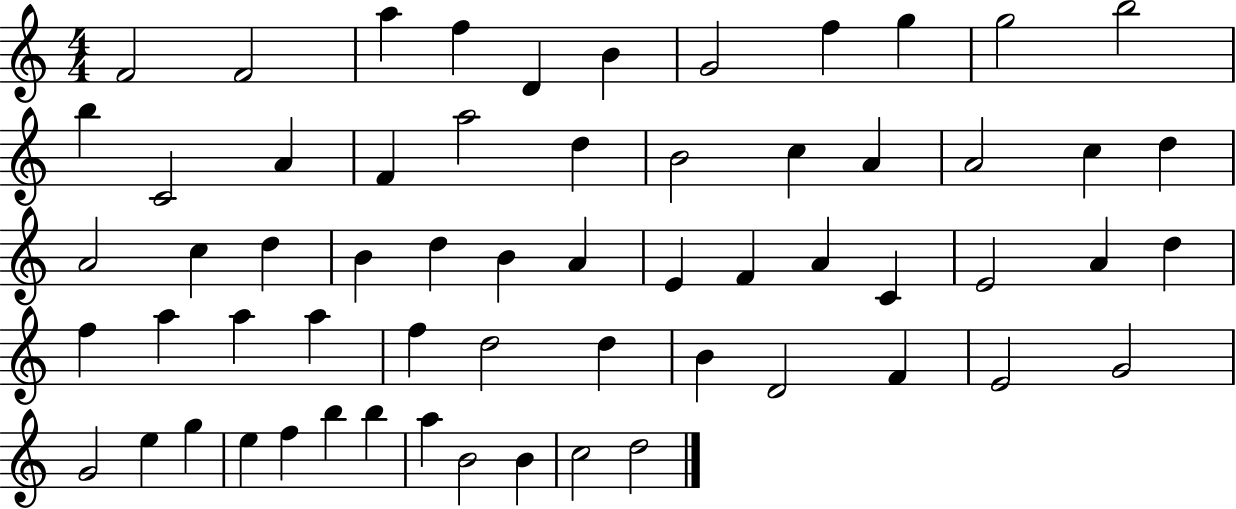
{
  \clef treble
  \numericTimeSignature
  \time 4/4
  \key c \major
  f'2 f'2 | a''4 f''4 d'4 b'4 | g'2 f''4 g''4 | g''2 b''2 | \break b''4 c'2 a'4 | f'4 a''2 d''4 | b'2 c''4 a'4 | a'2 c''4 d''4 | \break a'2 c''4 d''4 | b'4 d''4 b'4 a'4 | e'4 f'4 a'4 c'4 | e'2 a'4 d''4 | \break f''4 a''4 a''4 a''4 | f''4 d''2 d''4 | b'4 d'2 f'4 | e'2 g'2 | \break g'2 e''4 g''4 | e''4 f''4 b''4 b''4 | a''4 b'2 b'4 | c''2 d''2 | \break \bar "|."
}